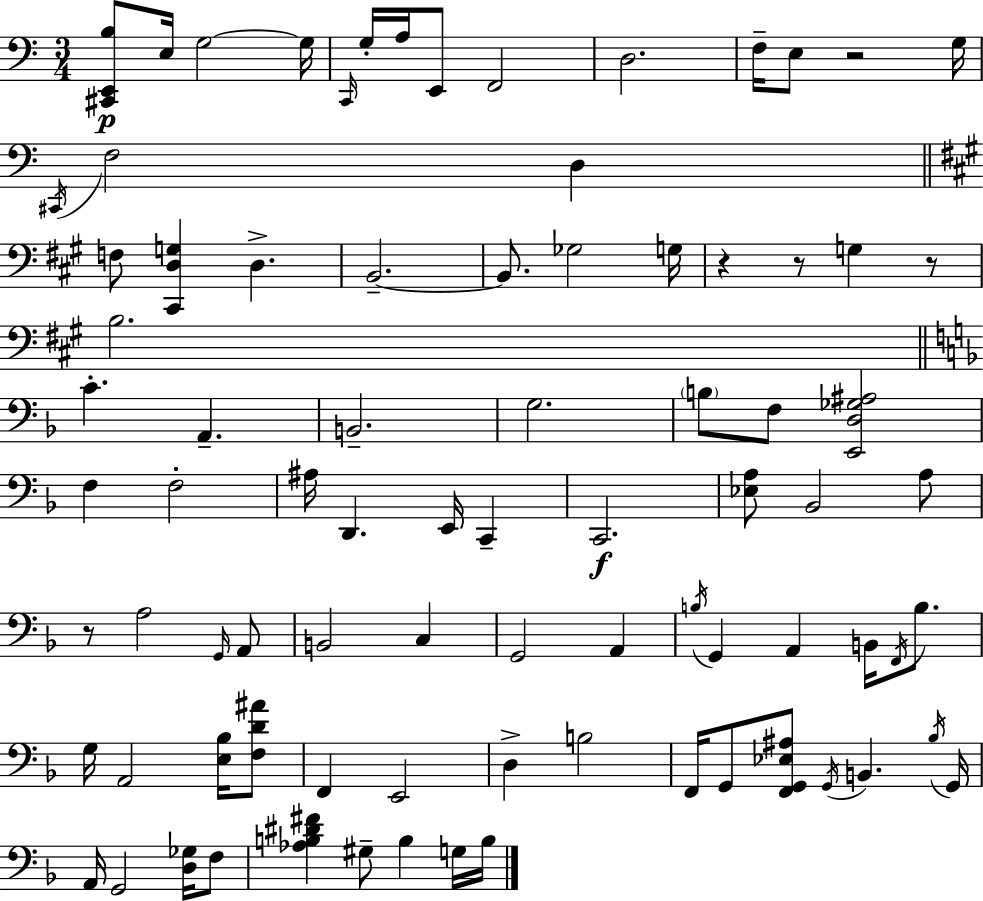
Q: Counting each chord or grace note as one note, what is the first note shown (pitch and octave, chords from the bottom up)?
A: [C#2,E2,B3]